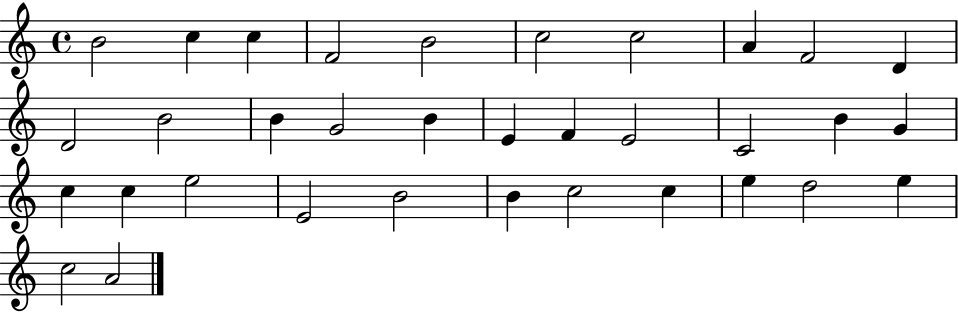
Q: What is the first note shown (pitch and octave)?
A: B4